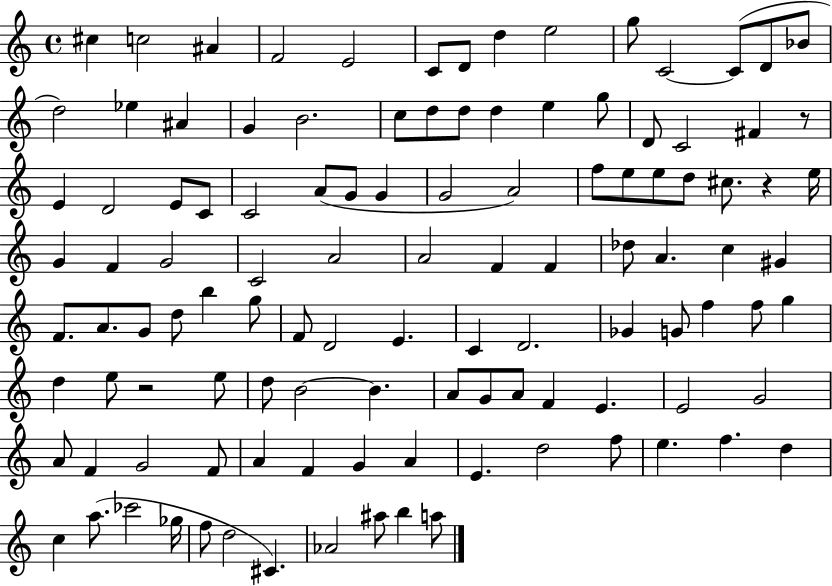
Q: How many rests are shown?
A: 3